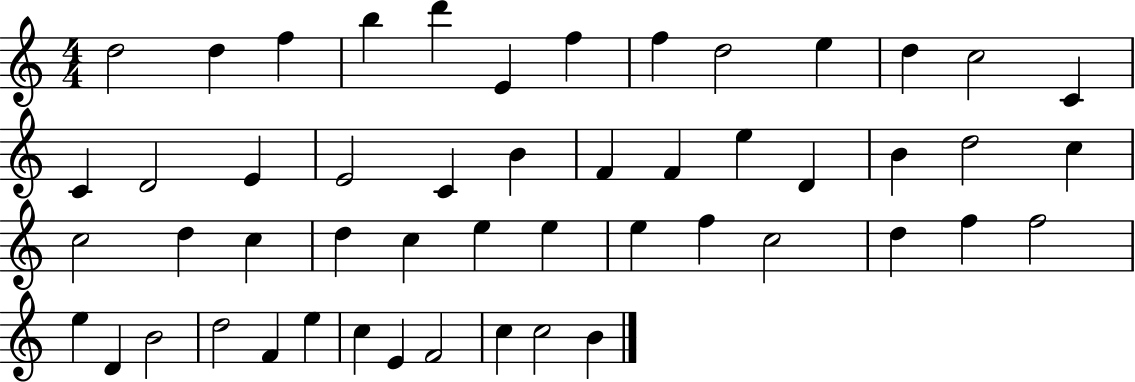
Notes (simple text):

D5/h D5/q F5/q B5/q D6/q E4/q F5/q F5/q D5/h E5/q D5/q C5/h C4/q C4/q D4/h E4/q E4/h C4/q B4/q F4/q F4/q E5/q D4/q B4/q D5/h C5/q C5/h D5/q C5/q D5/q C5/q E5/q E5/q E5/q F5/q C5/h D5/q F5/q F5/h E5/q D4/q B4/h D5/h F4/q E5/q C5/q E4/q F4/h C5/q C5/h B4/q